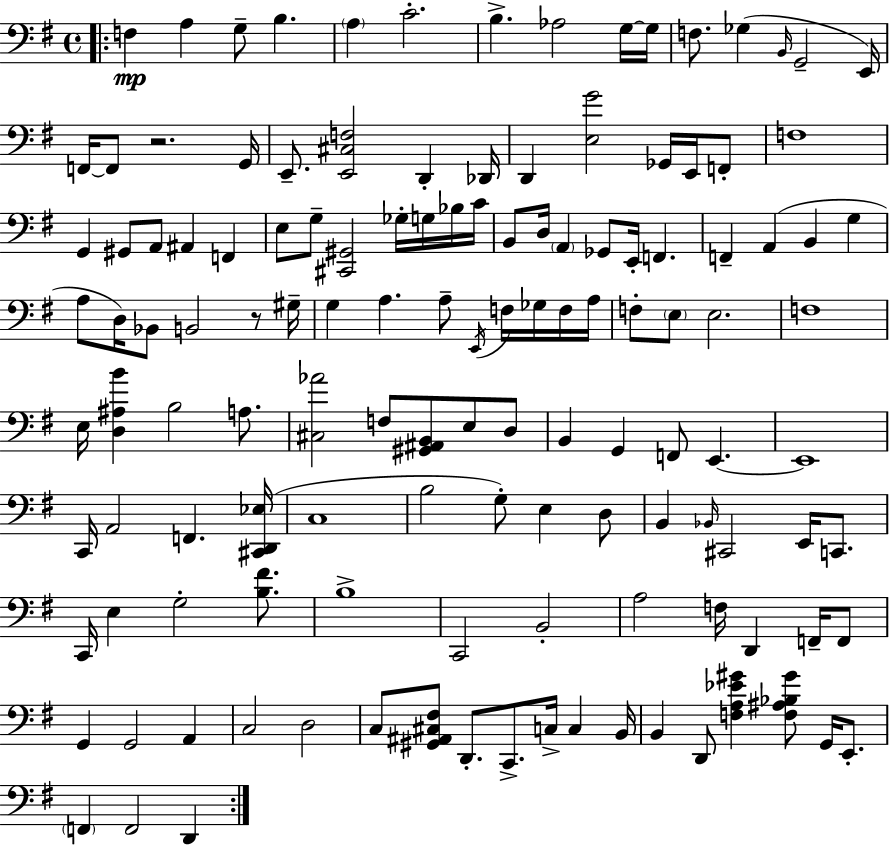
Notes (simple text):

F3/q A3/q G3/e B3/q. A3/q C4/h. B3/q. Ab3/h G3/s G3/s F3/e. Gb3/q {B2/s} G2/h E2/s F2/s F2/e R/h. G2/s E2/e. [E2,C#3,F3]/h D2/q Db2/s D2/q [E3,G4]/h Gb2/s E2/s F2/e F3/w G2/q G#2/e A2/e A#2/q F2/q E3/e G3/e [C#2,G#2]/h Gb3/s G3/s Bb3/s C4/s B2/e D3/s A2/q Gb2/e E2/s F2/q. F2/q A2/q B2/q G3/q A3/e D3/s Bb2/e B2/h R/e G#3/s G3/q A3/q. A3/e {E2/s} F3/s Gb3/s F3/s A3/s F3/e E3/e E3/h. F3/w E3/s [D3,A#3,B4]/q B3/h A3/e. [C#3,Ab4]/h F3/e [G#2,A#2,B2]/e E3/e D3/e B2/q G2/q F2/e E2/q. E2/w C2/s A2/h F2/q. [C#2,D2,Eb3]/s C3/w B3/h G3/e E3/q D3/e B2/q {Bb2/s} C#2/h E2/s C2/e. C2/s E3/q G3/h [B3,F#4]/e. B3/w C2/h B2/h A3/h F3/s D2/q F2/s F2/e G2/q G2/h A2/q C3/h D3/h C3/e [G#2,A#2,C#3,F#3]/e D2/e. C2/e. C3/s C3/q B2/s B2/q D2/e [F3,A3,Eb4,G#4]/q [F3,A#3,Bb3,G#4]/e G2/s E2/e. F2/q F2/h D2/q